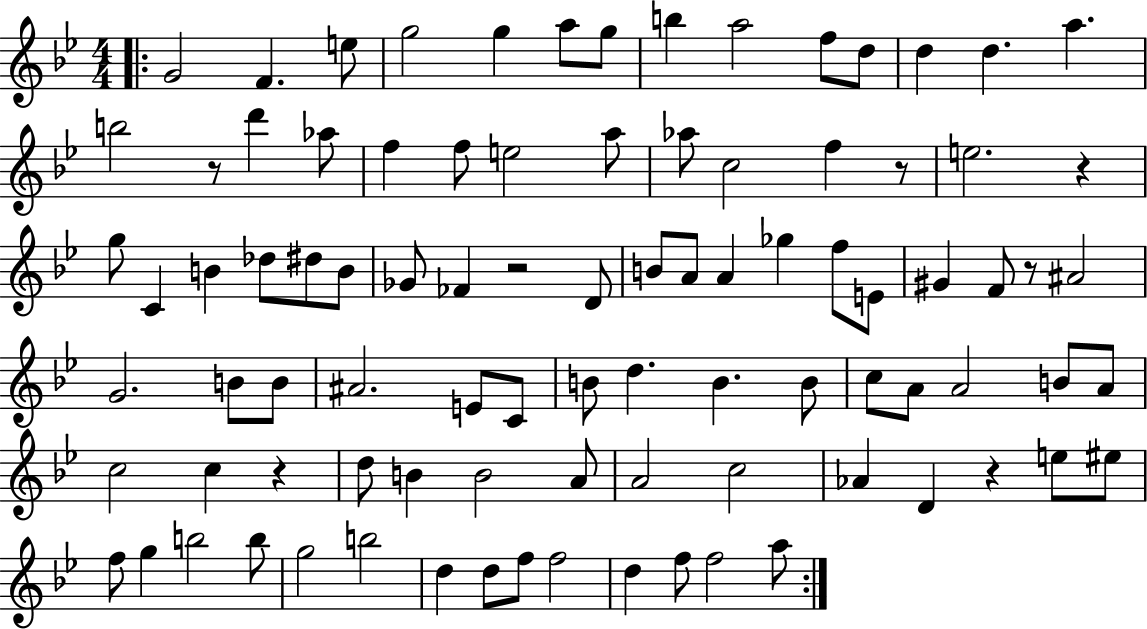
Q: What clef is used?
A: treble